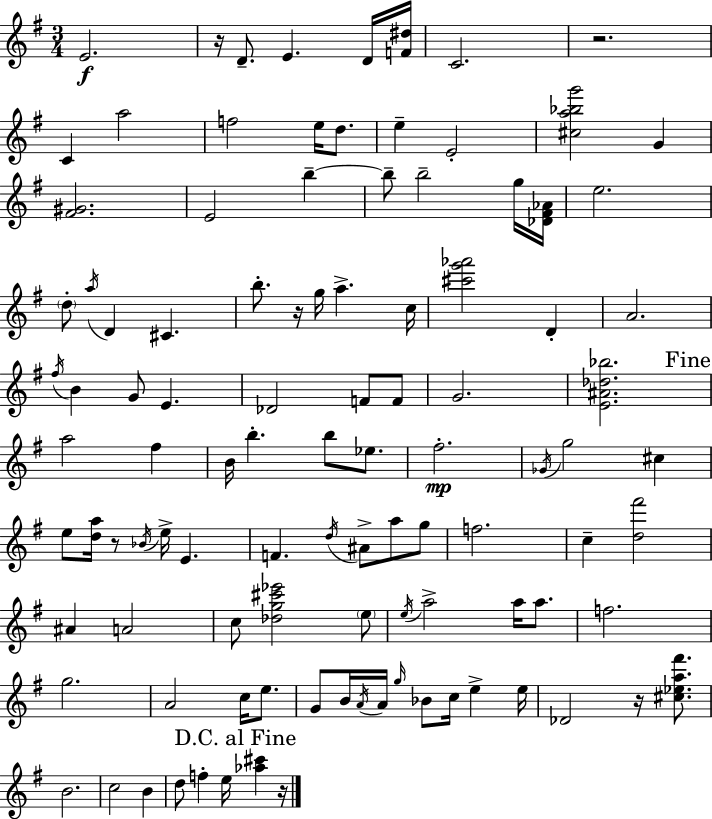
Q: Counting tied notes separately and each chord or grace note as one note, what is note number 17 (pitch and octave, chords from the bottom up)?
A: E4